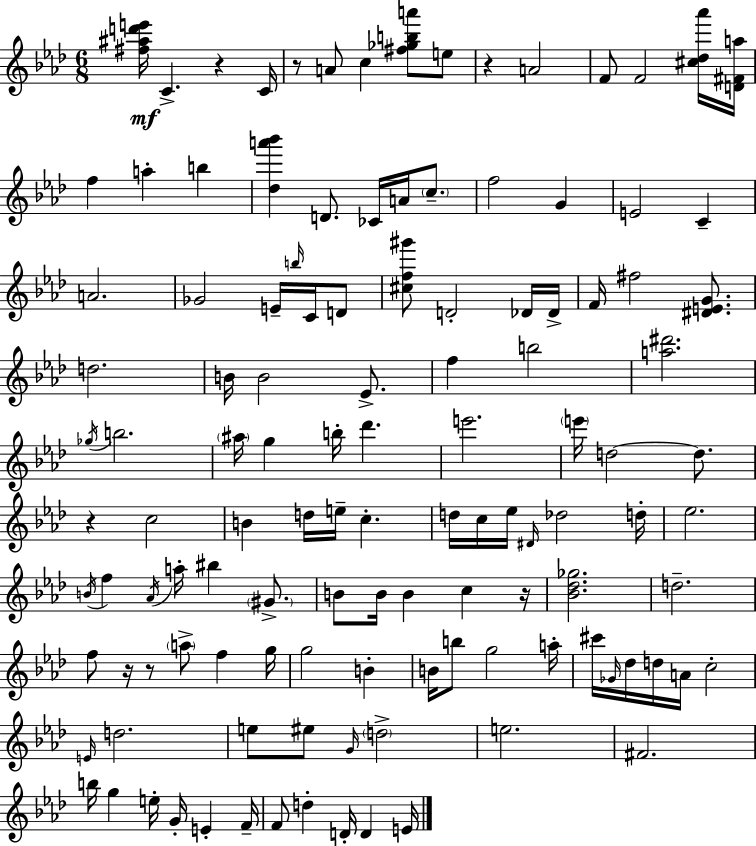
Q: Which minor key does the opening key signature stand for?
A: F minor